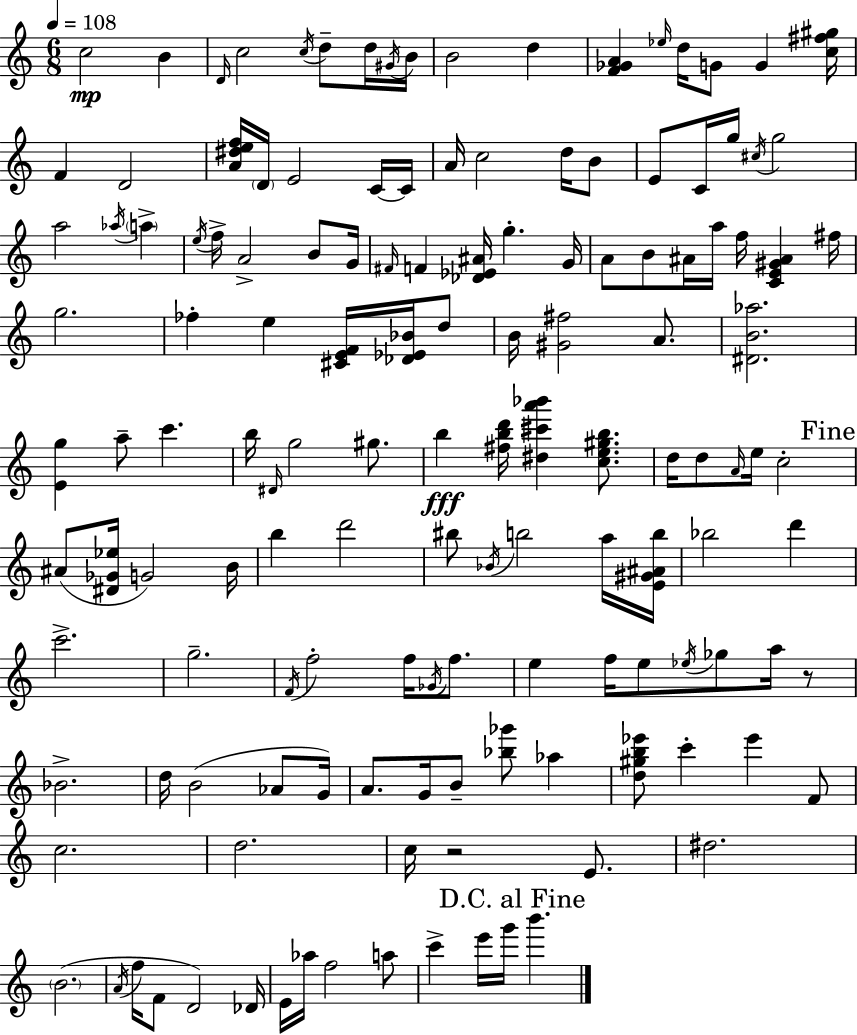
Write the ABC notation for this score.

X:1
T:
M:6/8
L:1/8
Q:1/4=108
K:Am
!mp!c4 B2 | {D/2} c4 {/c/2} !tenuto!d d/2 {/^G/2} B/2 | B4 d2 | [F_GA]2 {_e/2} d/2 =G =G2 [c^f^g]/2 |
F2 D4 | [A^def]/2 =D/2 E4 C/2- C/2 | A/2 c4 d/2 B | E C/2 g/2 {/^c/2} g4 |
a4 {/_a/2} !accent!=a2 | {/e/2} !accent!f/2 !accent!A4 B G/2 | {^F/2} =F2 [_D_E^A]/2 .g3 G/2 | A B ^A/2 =a/2 f/2 [CE^G^A]2 ^f/2 |
g6 | ._f2 e2 [^CE=F]/2 [_D_E_B]/2 =d | B/2 [^G^f]4 A3/2 | [^DB_a]6 |
[Eg]2 !tenuto!a c'3 | b/2 {^D/2} g4 ^g3/2 | !fff!b2 [^fbd']/2 [^d^c'a'_b']2 [=ce^g=b]3/2 | d/2 d {A/2} e/2 .c4 "^Fine"|
(^A [^D_G_e]/2 =G4) B/2 | b2 d'4 | ^b {/_B/2} =b4 a/2 [E^G^A=b]/2 | _b4 d'2 |
!accent!c'6 | !tenuto!g6 | {/F/2} .f4 f/2 {/_G/2} f3/2 | e2 f/2 e {/_e/2} _g a/2 z |
!accent!_B6 | d/2 (B4 _A G/2) | A3/2 G/2 !tenuto!B [_b_g'] _a2 | [d^gb_e'] .c'2 _e'2 F |
c6 | d6 | c/2 z4 E3/2 | ^d6 |
(B6 | {/A/2} f/2 F D4) _D/2 | E/2 _a/2 f4 =a | !accent!c'2 e'/2 g'/2 b'3 "^D.C. al Fine"|]